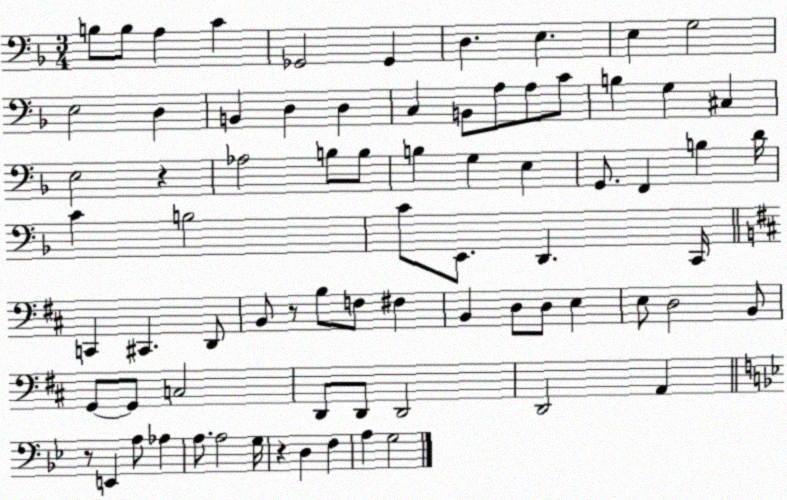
X:1
T:
M:3/4
L:1/8
K:F clef=bass
=B, =B, A,2 C2 | _G,,4 _G,,2 | D,3 E,3 | E,2 G,4 |
E,4 D,2 | =B,,2 D,2 D,2 | C,2 =B,, A, A, C | =B,2 G,2 ^C,2 |
E,4 z2 | _A,4 =B, =B, | =B,2 G,2 E,2 | G,,3/2 F,,2 =B,2 D/2 |
C2 =B,4 | C E,,3/2 D,,3 C,,/2 ||
K:D clef=bass
=C,,2 ^C,,3 D,, | B,, z B, =F, ^F,2 | B,,2 D, D, E,2 | E, D,4 B,, |
G,,- G,, =C,4 | D,, D,, D,,4 | D,,4 A,,2 ||
K:Bb clef=bass
z =E,,2 A, _A,2 | A,3/2 A,4 G,/2 | z2 D,2 F,2 | A,2 G,4 |]